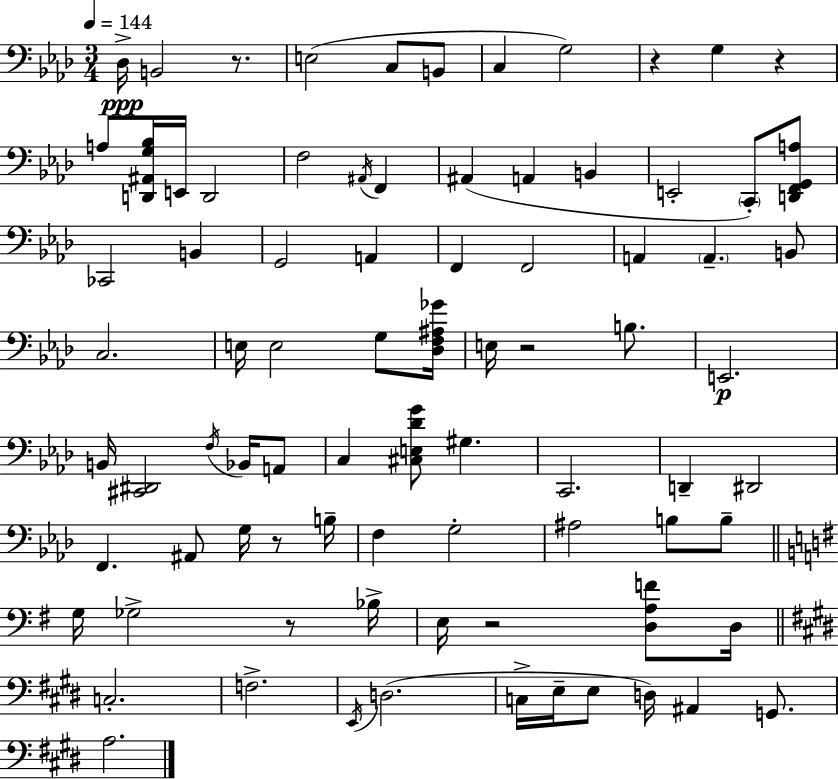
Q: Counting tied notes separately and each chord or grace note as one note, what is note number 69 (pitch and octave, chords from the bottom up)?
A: C3